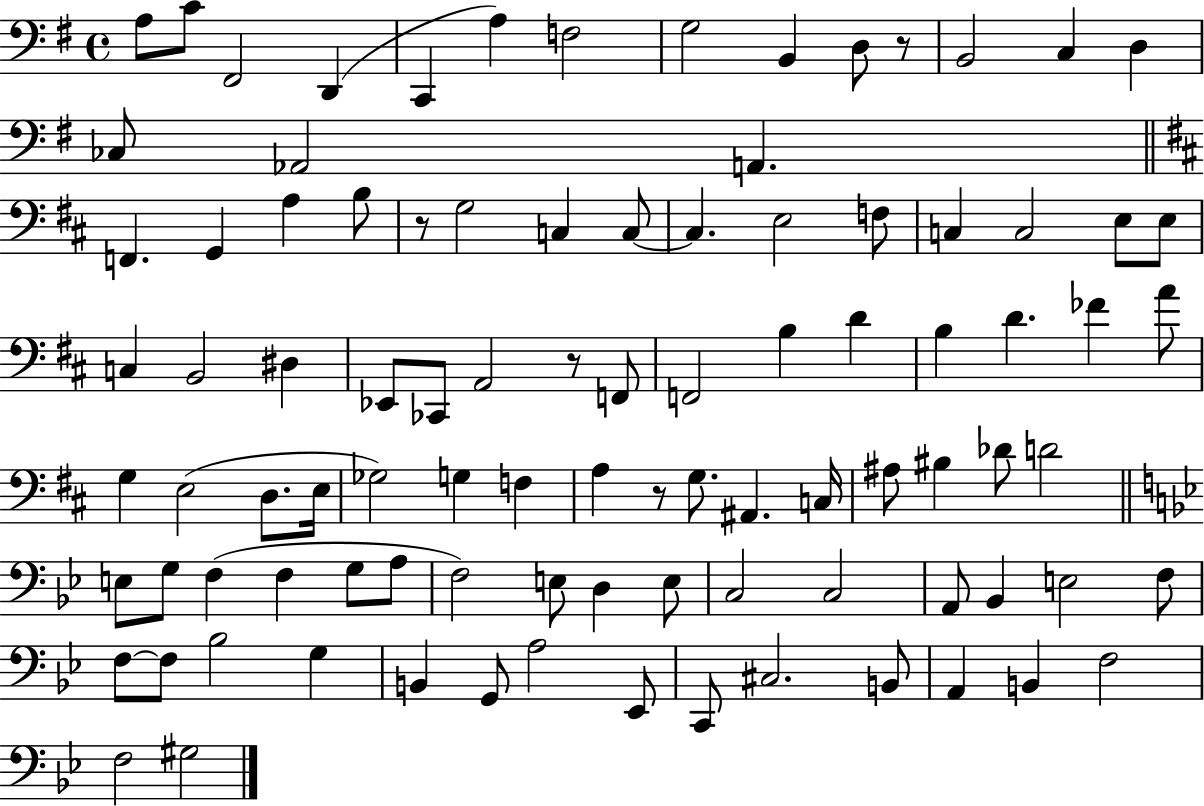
X:1
T:
M:C
L:1/8
K:G clef=bass
A, C F,,4 (D,,2 | C,,2 A,2) =F,4 | G,4 B,,2 D, z | B,,4 C,2 D,2 |
_C, _A,,4 =A,,3 ||
K:Bm clef=bass
=F,,3 G,,2 A,2 B, | z G,4 =C,2 =C,- | =C,3 E,4 =F, | =C,2 =C,4 E, E, |
=C,2 B,,4 ^D,2 | _E,, _C,, A,,4 z =F,, | =F,,4 B,2 D2 | B,2 D3 _F2 A |
G,2 (E,4 D,3/2 E,/2 | _G,4) =G,2 =F,2 | A,2 z G,3/2 ^A,,3 =C,/2 | ^A, ^B,2 _D =D4 ||
K:Bb clef=bass
=E, G, (F,2 F,2 G, A, | F,4) =E, D,2 =E, | C,4 C,4 | A,, B,,2 =E,4 F, |
F,- F, B,4 G,2 | =B,,2 G,, A,4 E,, | C,, ^C,6 =B,, | A,,2 =B,,2 F,4 |
F,4 ^G,4 |]